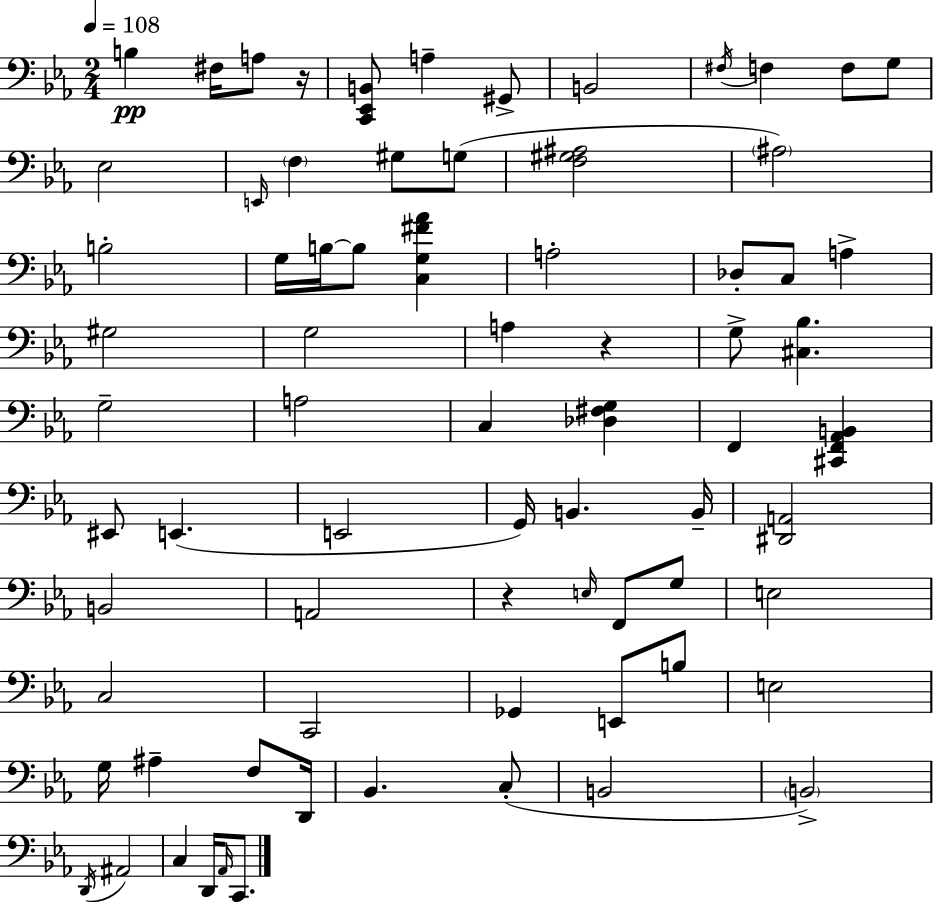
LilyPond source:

{
  \clef bass
  \numericTimeSignature
  \time 2/4
  \key c \minor
  \tempo 4 = 108
  b4\pp fis16 a8 r16 | <c, ees, b,>8 a4-- gis,8-> | b,2 | \acciaccatura { fis16 } f4 f8 g8 | \break ees2 | \grace { e,16 } \parenthesize f4 gis8 g8( | <f gis ais>2 | \parenthesize ais2) | \break b2-. | g16 b16~ b8 <c g fis' aes'>4 | a2-. | des8-. c8 a4-> | \break gis2 | g2 | a4 r4 | g8-> <cis bes>4. | \break g2-- | a2 | c4 <des fis g>4 | f,4 <cis, f, aes, b,>4 | \break eis,8 e,4.( | e,2 | g,16) b,4. b,16-- | <dis, a,>2 | \break b,2 | a,2 | r4 \grace { e16 } f,8 g8 | e2 | \break c2 | c,2 | ges,4 e,8 b8 | e2 | \break g16 ais4-- f8 d,16 | bes,4. c8-.( | b,2 | \parenthesize b,2->) | \break \acciaccatura { d,16 } ais,2 | c4 d,16 \grace { aes,16 } c,8. | \bar "|."
}